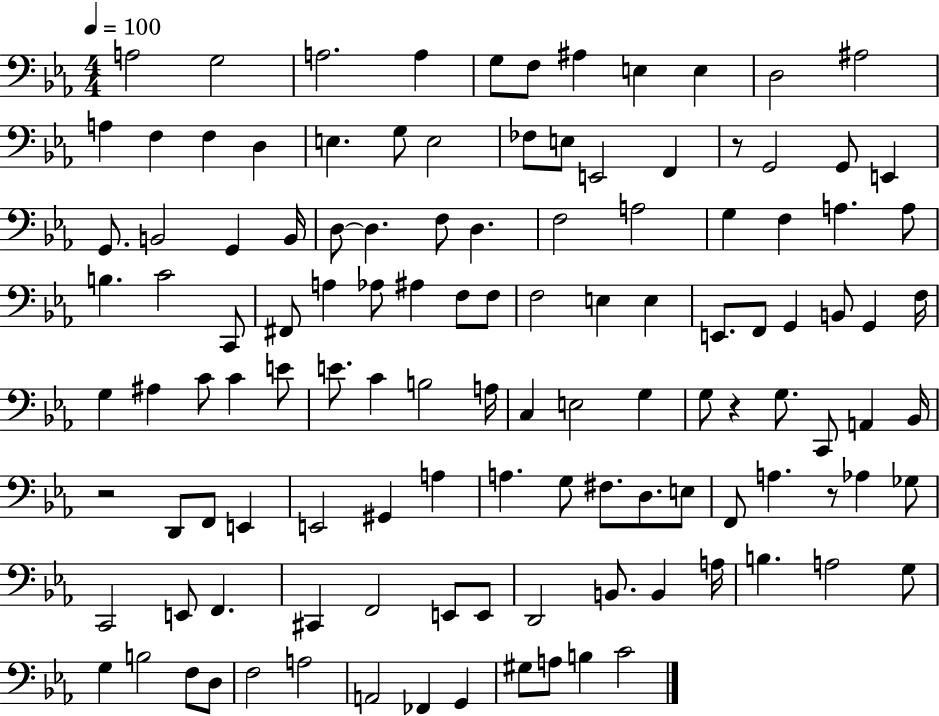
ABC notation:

X:1
T:
M:4/4
L:1/8
Q:1/4=100
K:Eb clef=bass
=A,4 G,4 | =A,6 =A,2 | G, F, ^A,2 =E,2 =E,2 | D,4 ^A,4 |
=A,2 F,2 F,2 D,2 | =E,3 G, =E,4 | _F, =E, =E,,4 =F,,2 | z G,,4 G,, =E,,2 |
G,,3/2 =B,,4 G,,2 =B,,/2 | D,- D,3 F, D,3 | F,4 =A,4 | G,2 F,2 =A,3 =A, |
=B,3 C4 C,, | ^F,, =A,2 _A, ^A,2 =F, =F, | F,4 =E,2 =E,2 | =E,,3/2 F,, G,,2 =B,, G,,2 F,/2 |
G,2 ^A,2 C C2 =E | =E3/2 C2 =B,4 =A,/2 | C,2 =E,4 G,2 | G, z2 G,3/2 C,, =A,,2 B,,/2 |
z4 D,, F,, =E,,2 | =E,,4 ^G,,2 =A,2 | =A,3 G, ^F,3/2 D,3/2 =E, | F,, =A,3 z _A,2 _G, |
C,,4 =E,, F,,3 | ^C,,2 F,,4 =E,, =E,, | D,,4 =B,,3/2 =B,,2 =A,/2 | =B,3 =A,4 G, |
G,2 =B,4 F, D, | F,4 =A,4 | =A,,4 _F,,2 G,,2 | ^G, =A, =B,2 C4 |]